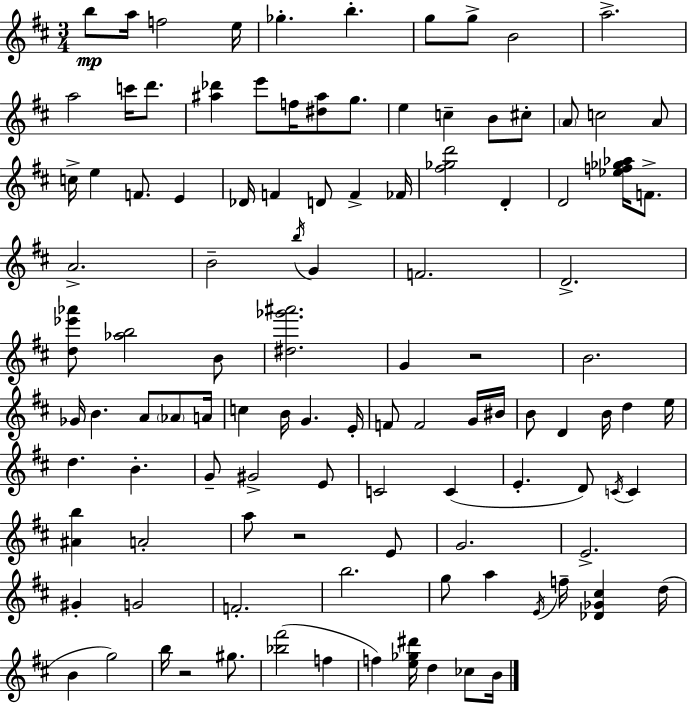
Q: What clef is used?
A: treble